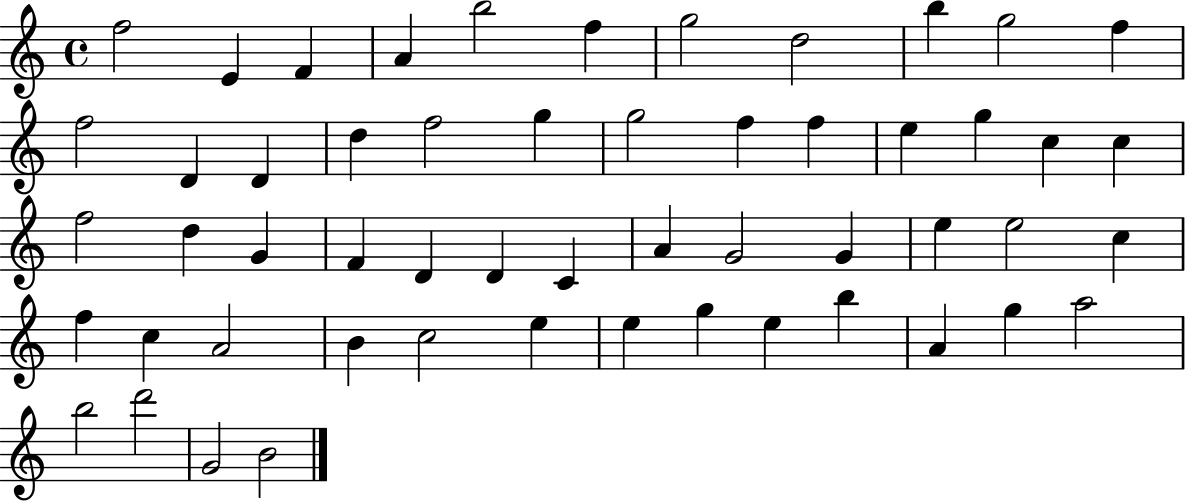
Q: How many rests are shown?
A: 0